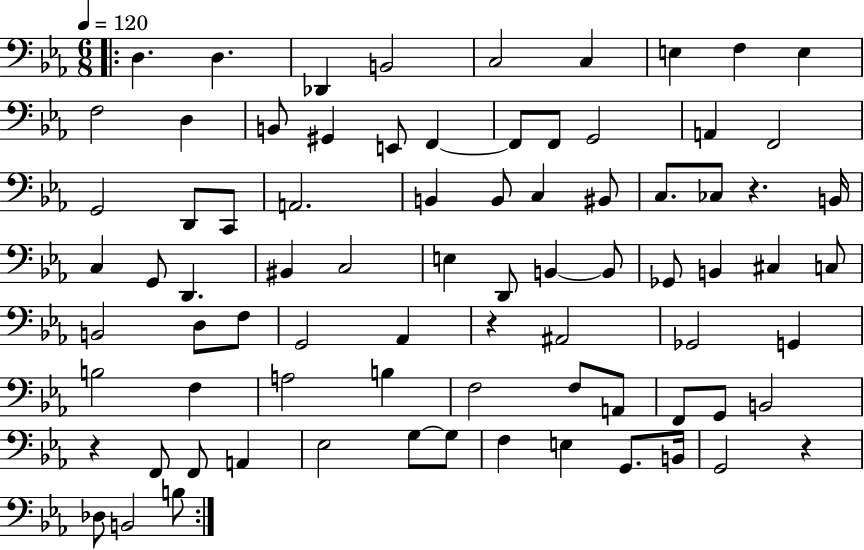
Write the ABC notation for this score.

X:1
T:
M:6/8
L:1/8
Q:1/4=120
K:Eb clef=bass
|: D,3 D,3 | _D,,2 =B,,4 | C,4 C,2 | =E,2 F,2 =E,2 |
F,4 D,2 | =B,, ^G,,2 =E,, F,,2- | F,, F,, G,,4 | =A,,2 F,,4 |
G,,4 D,, C,, | =A,,6 | =B,,2 =B,, C,2 ^B,, | C,3/2 _C, z3 =B,,/2 |
C,2 G,, D,,3 | ^B,,2 C,4 | =E,2 D,, =B,,2- =B,, | _G,, =B,,2 ^C,2 =C, |
=B,,4 D, F, | G,,4 A,,2 | z2 ^A,,4 | _G,,4 =G,,2 |
=B,4 F,2 | =A,4 =B,2 | F,4 F, =A,, | F,, G,, =B,,4 |
z2 F,, F,, =A,,2 | E,4 G,- G, | F,2 =E,2 G,,3/2 =B,,/2 | G,,4 z2 |
_D, =B,,4 =B, :|